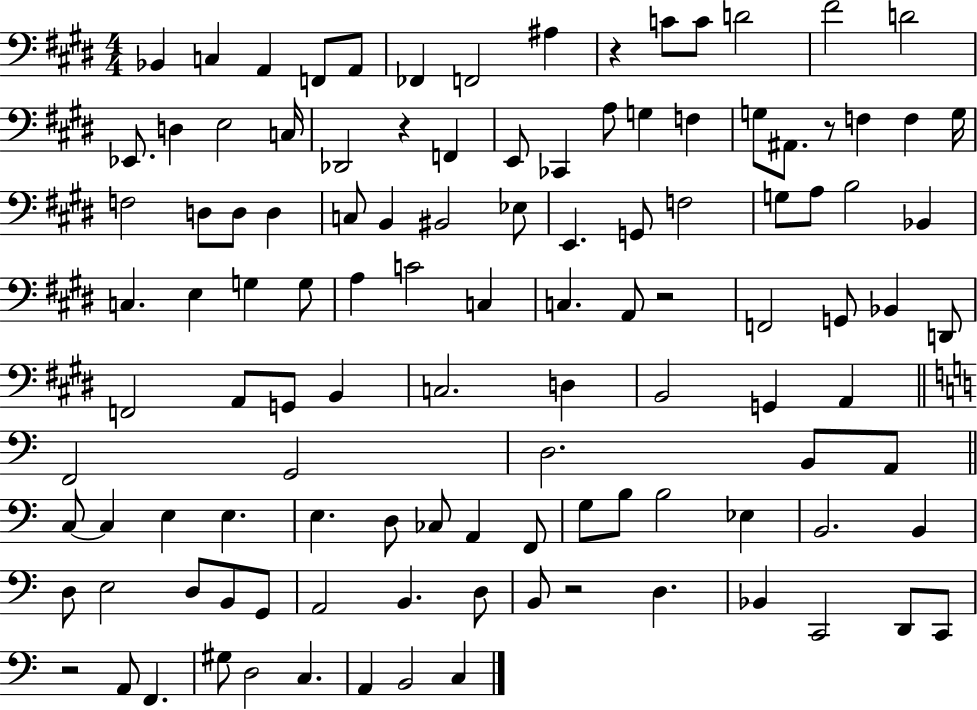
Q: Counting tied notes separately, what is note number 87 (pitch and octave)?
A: D3